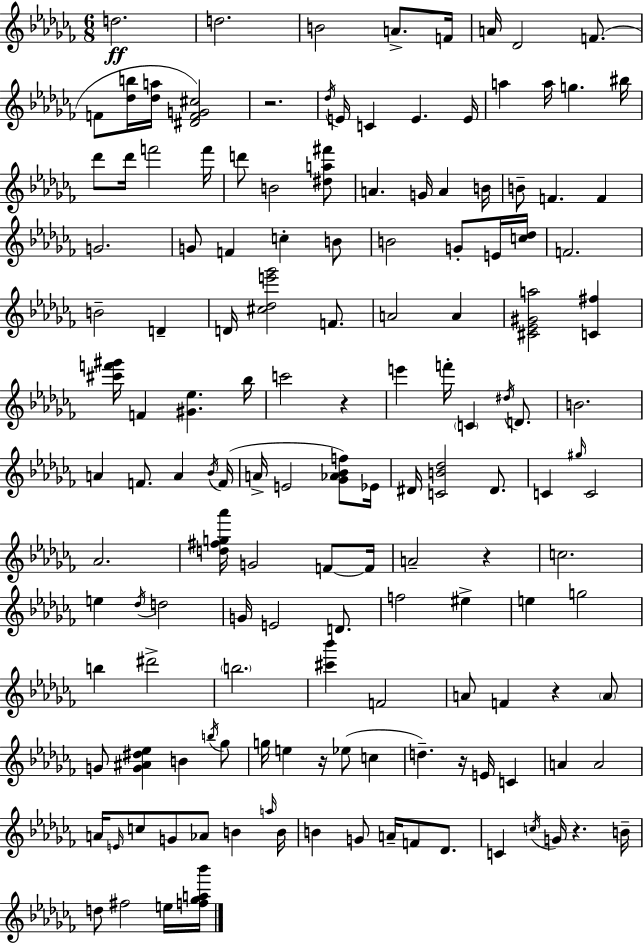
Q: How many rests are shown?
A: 7